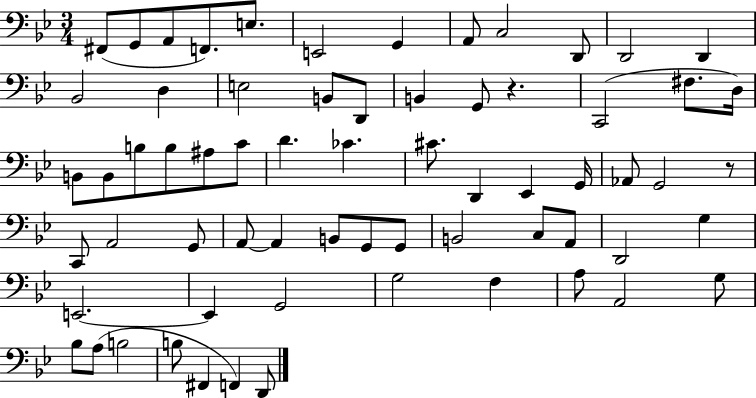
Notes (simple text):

F#2/e G2/e A2/e F2/e. E3/e. E2/h G2/q A2/e C3/h D2/e D2/h D2/q Bb2/h D3/q E3/h B2/e D2/e B2/q G2/e R/q. C2/h F#3/e. D3/s B2/e B2/e B3/e B3/e A#3/e C4/e D4/q. Cb4/q. C#4/e. D2/q Eb2/q G2/s Ab2/e G2/h R/e C2/e A2/h G2/e A2/e A2/q B2/e G2/e G2/e B2/h C3/e A2/e D2/h G3/q E2/h. E2/q G2/h G3/h F3/q A3/e A2/h G3/e Bb3/e A3/e B3/h B3/e F#2/q F2/q D2/e